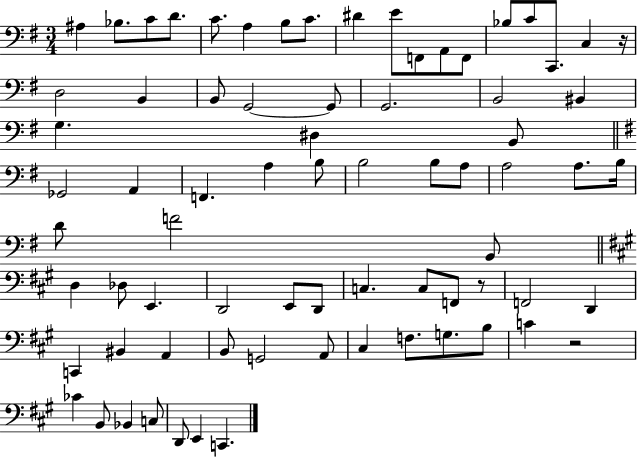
X:1
T:
M:3/4
L:1/8
K:G clef=bass
^A,2 _B,3/2 C D3/2 | C3/2 A,2 B, C3/2 | ^D2 E =F,, A,, =F,, | _B, C C,,3/2 C,2 z/2 |
D,4 B,,2 | B,, G,,4- G,, | G,,6 | B,,4 ^B,,2 |
G,3 ^D,2 B,, ||
K:Em clef=bass
_G,,4 A,,2 | =F,,3 A,2 B, | B,4 B, A, | A,4 A,3/2 B,/2 |
D =F4 B,, ||
K:A clef=bass
D,2 _D, E,,3 | D,,4 E,, D,, | =C,3 =C, =F,, z | =F,,4 D,,2 |
=C,,2 ^B,,2 A,,2 | B,, =G,,4 A,, | C,2 =F,3/2 =G,3/2 B, | =C2 z4 |
_C2 B,, _B,,2 =C, | D,, E,,2 =C,,3 |]